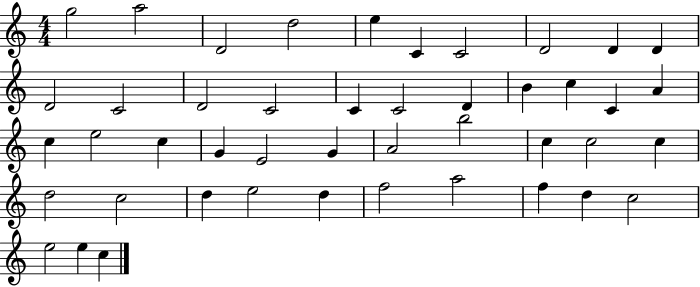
X:1
T:
M:4/4
L:1/8
K:C
g4 a4 | D4 d4 | e2 C2 C4 | D4 D2 D2 |
D4 C4 | D4 C4 | C2 C4 D2 | B2 c2 C2 A2 |
c2 e4 c2 | G2 E4 G2 | A4 b4 | c2 c4 c2 |
d4 c4 | d2 e4 d2 | f4 a4 | f2 d2 c4 |
e4 e2 c2 |]